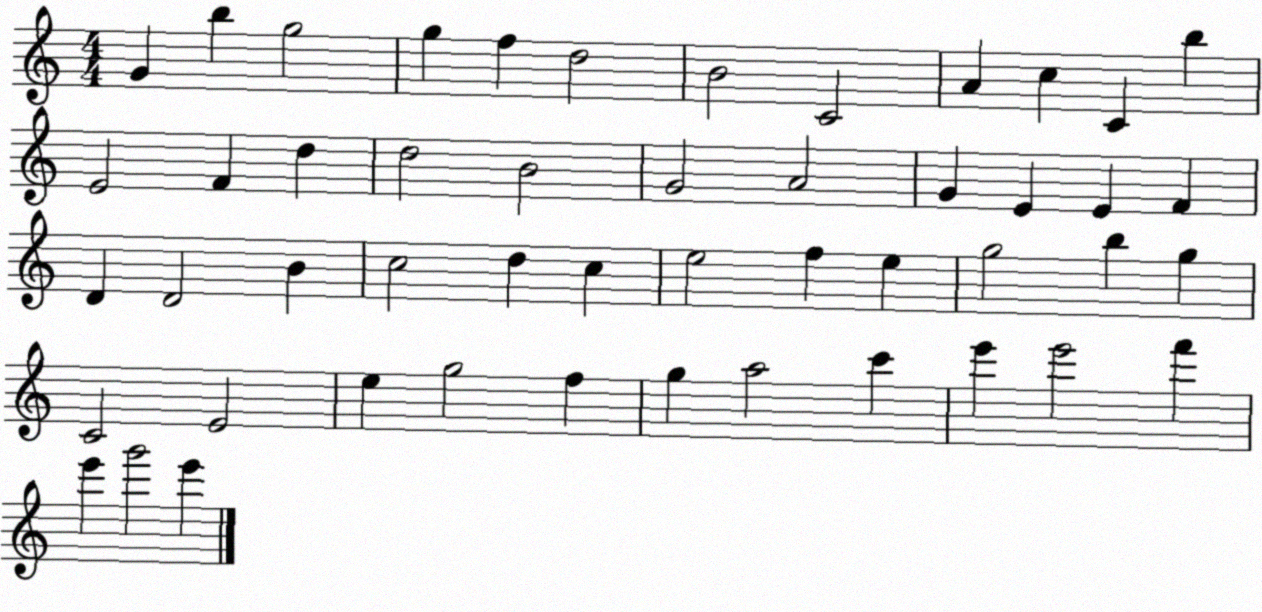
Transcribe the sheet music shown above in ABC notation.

X:1
T:
M:4/4
L:1/8
K:C
G2 b2 g4 | g2 f2 d4 | B4 C4 | A2 c2 C2 b2 |
E4 F2 d2 | d4 B4 | G4 A4 | G2 E2 E2 F2 |
D2 D4 B2 | c4 d2 c2 | e4 f2 e2 | g4 b2 g2 |
C4 E4 | e2 g4 f2 | g2 a4 c'2 | e'2 e'4 f'2 |
e'2 g'4 e'2 |]